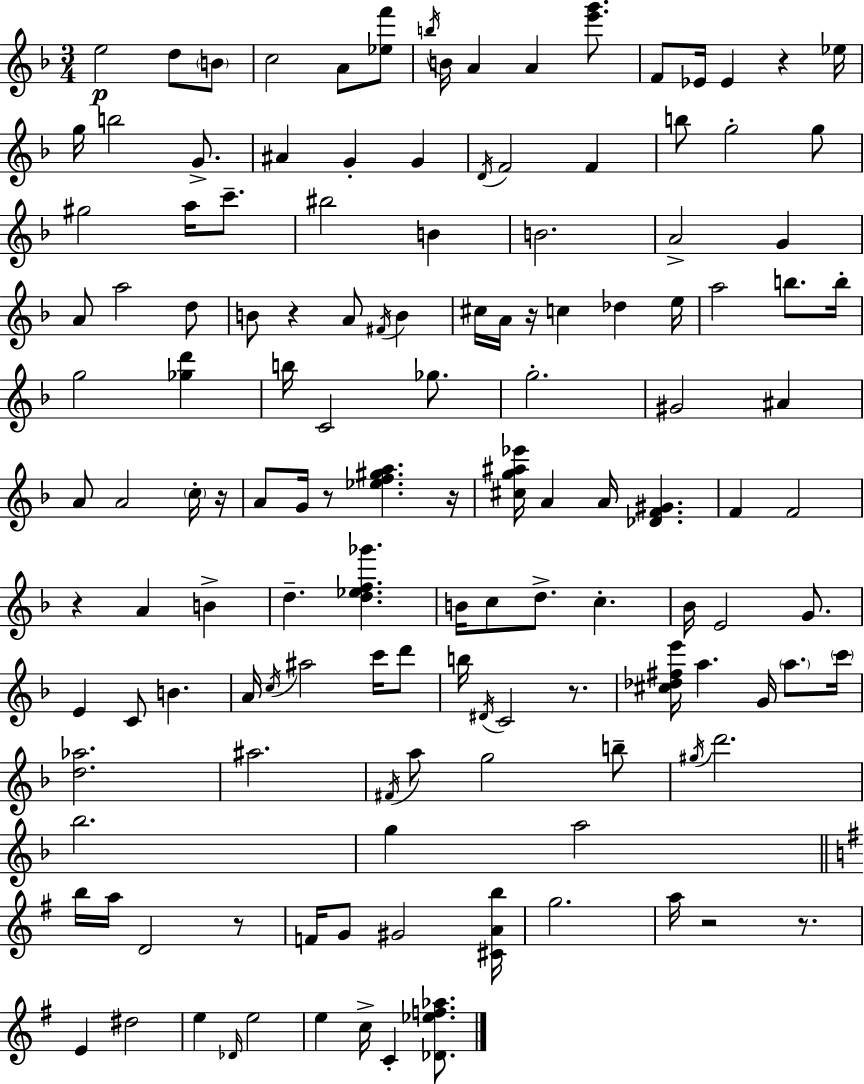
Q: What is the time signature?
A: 3/4